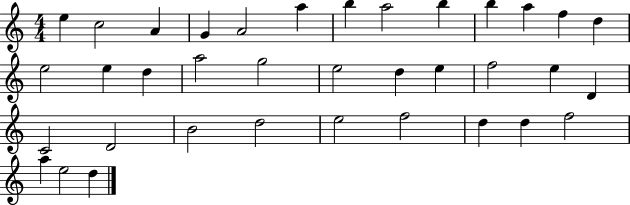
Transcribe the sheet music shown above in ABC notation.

X:1
T:
M:4/4
L:1/8
K:C
e2 c4 A2 | G2 A4 a2 | b2 a4 b2 | b2 a2 f2 d2 |
e4 e2 d2 | a4 g4 | e4 d2 e2 | f4 e2 D2 |
C4 D4 | B4 d4 | e4 f4 | d2 d2 f4 |
a2 e4 d2 |]